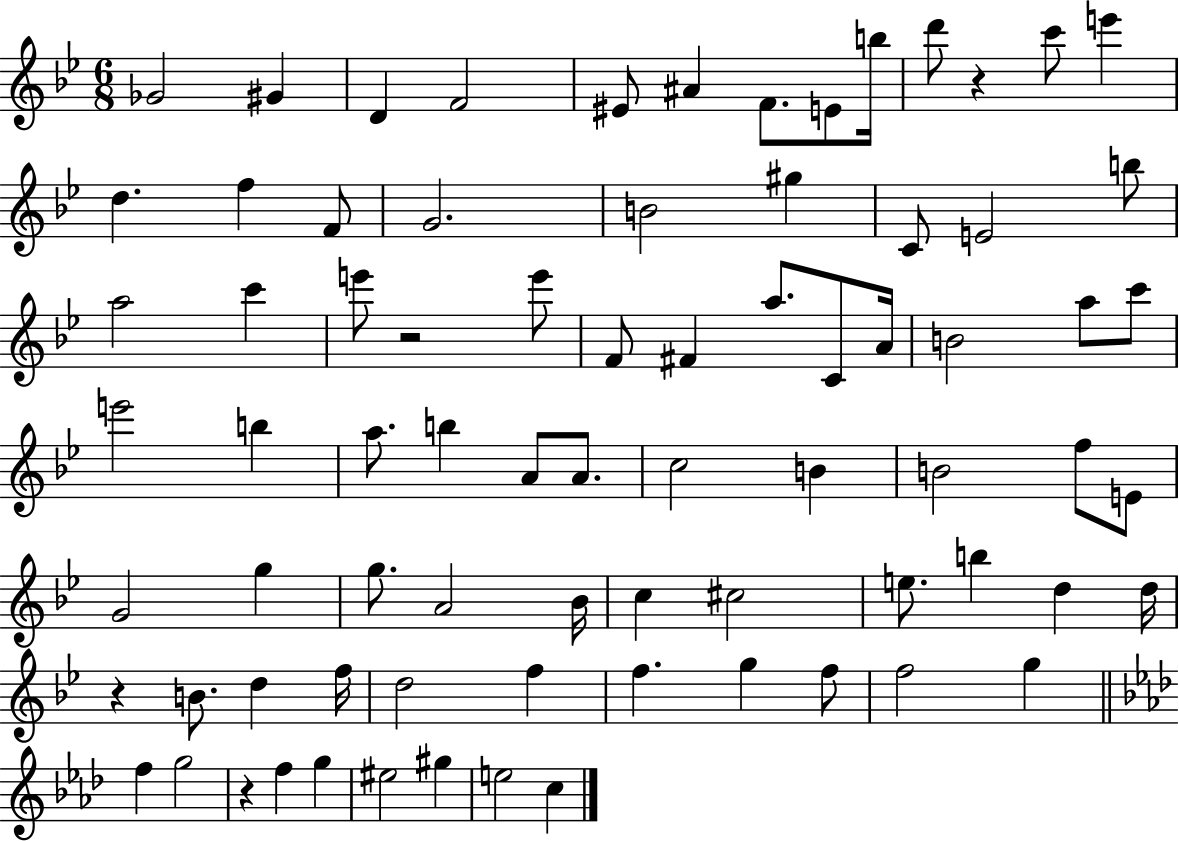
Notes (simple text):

Gb4/h G#4/q D4/q F4/h E#4/e A#4/q F4/e. E4/e B5/s D6/e R/q C6/e E6/q D5/q. F5/q F4/e G4/h. B4/h G#5/q C4/e E4/h B5/e A5/h C6/q E6/e R/h E6/e F4/e F#4/q A5/e. C4/e A4/s B4/h A5/e C6/e E6/h B5/q A5/e. B5/q A4/e A4/e. C5/h B4/q B4/h F5/e E4/e G4/h G5/q G5/e. A4/h Bb4/s C5/q C#5/h E5/e. B5/q D5/q D5/s R/q B4/e. D5/q F5/s D5/h F5/q F5/q. G5/q F5/e F5/h G5/q F5/q G5/h R/q F5/q G5/q E#5/h G#5/q E5/h C5/q